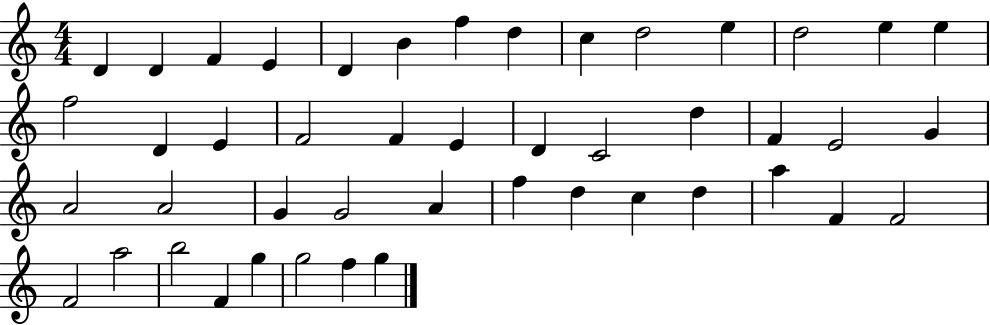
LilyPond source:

{
  \clef treble
  \numericTimeSignature
  \time 4/4
  \key c \major
  d'4 d'4 f'4 e'4 | d'4 b'4 f''4 d''4 | c''4 d''2 e''4 | d''2 e''4 e''4 | \break f''2 d'4 e'4 | f'2 f'4 e'4 | d'4 c'2 d''4 | f'4 e'2 g'4 | \break a'2 a'2 | g'4 g'2 a'4 | f''4 d''4 c''4 d''4 | a''4 f'4 f'2 | \break f'2 a''2 | b''2 f'4 g''4 | g''2 f''4 g''4 | \bar "|."
}